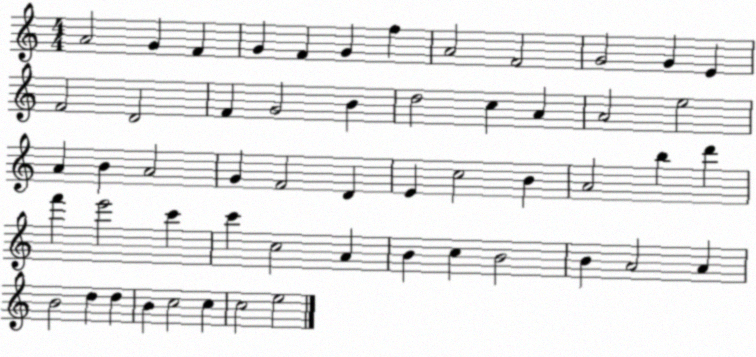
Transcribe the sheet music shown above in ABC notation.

X:1
T:
M:4/4
L:1/8
K:C
A4 G2 F2 | G2 F2 G2 f2 | A4 F4 | G4 G2 E2 |
F4 D4 | F2 G4 B2 | d4 c2 A2 | A4 e4 |
A2 B2 A4 | G2 F4 D2 | E2 c4 B2 | A4 b2 d'2 |
f'2 e'4 c'2 | c'2 c4 A2 | B2 c2 B4 | B2 A4 A2 |
B4 d2 d2 | B2 c4 c2 | c4 e4 |]